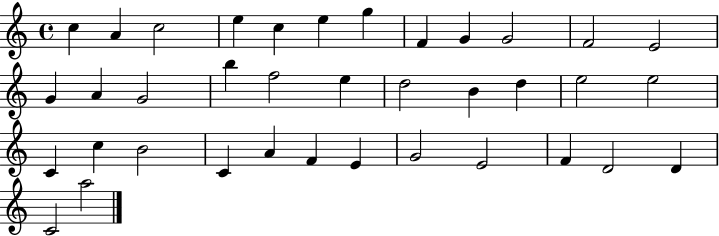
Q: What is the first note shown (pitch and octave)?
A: C5